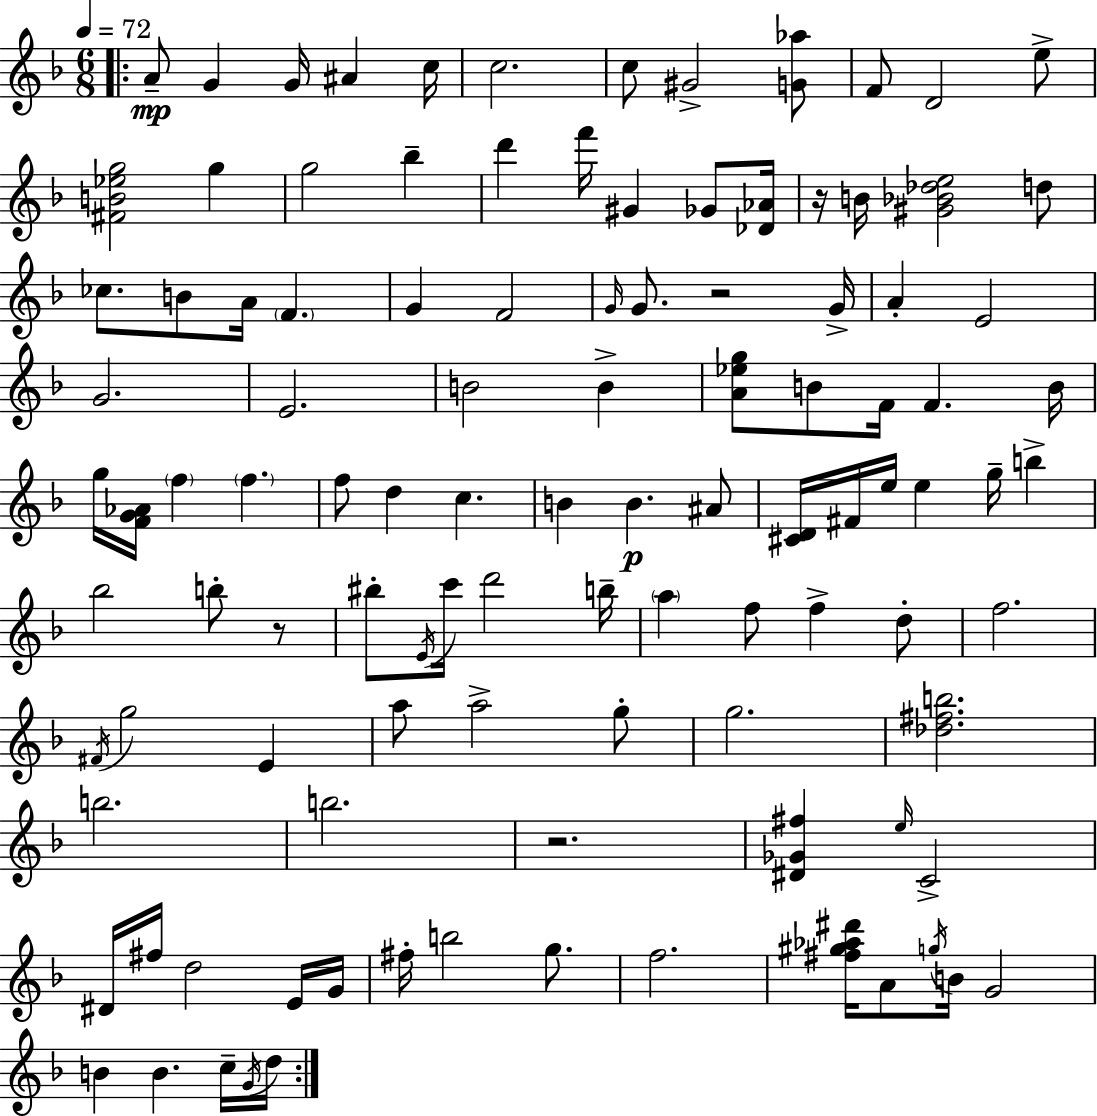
A4/e G4/q G4/s A#4/q C5/s C5/h. C5/e G#4/h [G4,Ab5]/e F4/e D4/h E5/e [F#4,B4,Eb5,G5]/h G5/q G5/h Bb5/q D6/q F6/s G#4/q Gb4/e [Db4,Ab4]/s R/s B4/s [G#4,Bb4,Db5,E5]/h D5/e Cb5/e. B4/e A4/s F4/q. G4/q F4/h {G4/s} G4/e. R/h G4/s A4/q E4/h G4/h. E4/h. B4/h B4/q [A4,Eb5,G5]/e B4/e F4/s F4/q. B4/s G5/s [F4,G4,Ab4]/s F5/q F5/q. F5/e D5/q C5/q. B4/q B4/q. A#4/e [C#4,D4]/s F#4/s E5/s E5/q G5/s B5/q Bb5/h B5/e R/e B#5/e {E4/s} C6/s D6/h B5/s A5/q F5/e F5/q D5/e F5/h. {F#4/s} G5/h E4/q A5/e A5/h G5/e G5/h. [Db5,F#5,B5]/h. B5/h. B5/h. R/h. [D#4,Gb4,F#5]/q {E5/s} C4/h D#4/s F#5/s D5/h E4/s G4/s F#5/s B5/h G5/e. F5/h. [F#5,G#5,Ab5,D#6]/s A4/e {G5/s} B4/s G4/h B4/q B4/q. C5/s {G4/s} D5/s